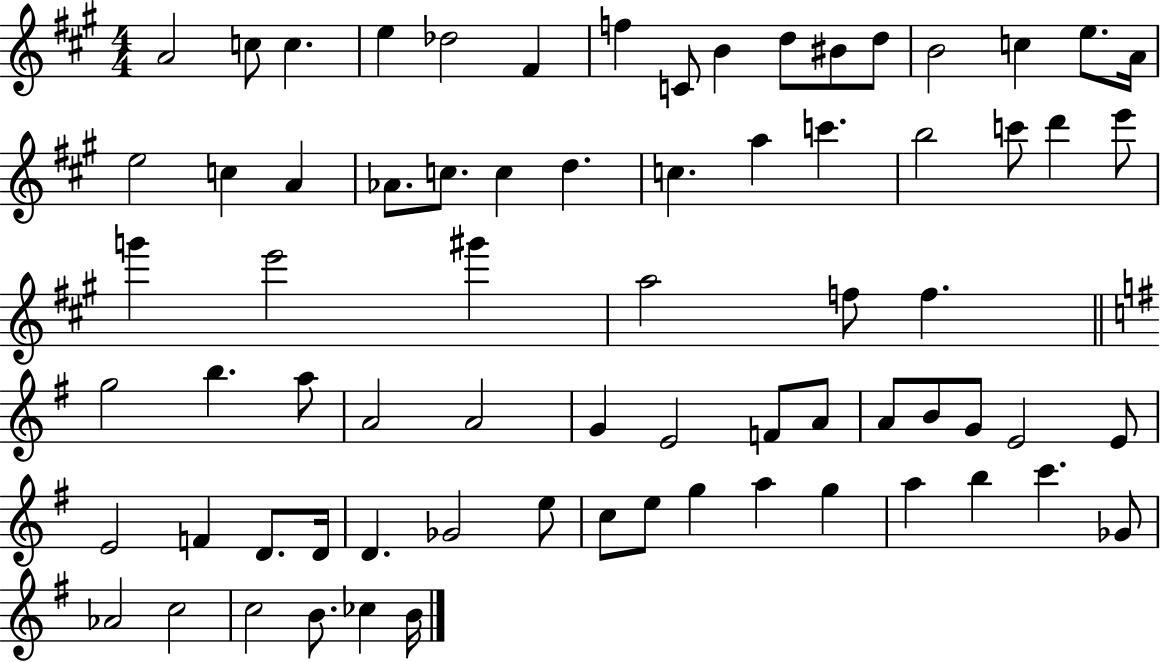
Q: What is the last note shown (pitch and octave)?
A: B4